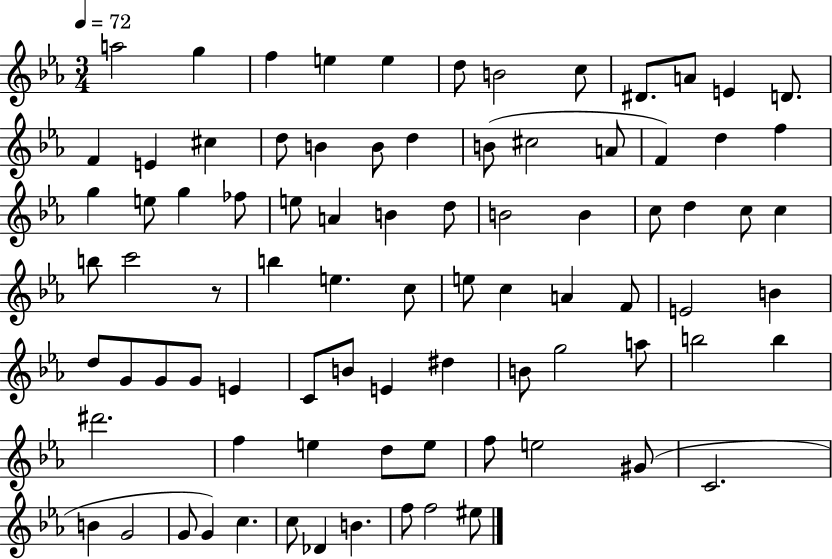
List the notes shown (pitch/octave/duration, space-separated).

A5/h G5/q F5/q E5/q E5/q D5/e B4/h C5/e D#4/e. A4/e E4/q D4/e. F4/q E4/q C#5/q D5/e B4/q B4/e D5/q B4/e C#5/h A4/e F4/q D5/q F5/q G5/q E5/e G5/q Fb5/e E5/e A4/q B4/q D5/e B4/h B4/q C5/e D5/q C5/e C5/q B5/e C6/h R/e B5/q E5/q. C5/e E5/e C5/q A4/q F4/e E4/h B4/q D5/e G4/e G4/e G4/e E4/q C4/e B4/e E4/q D#5/q B4/e G5/h A5/e B5/h B5/q D#6/h. F5/q E5/q D5/e E5/e F5/e E5/h G#4/e C4/h. B4/q G4/h G4/e G4/q C5/q. C5/e Db4/q B4/q. F5/e F5/h E#5/e